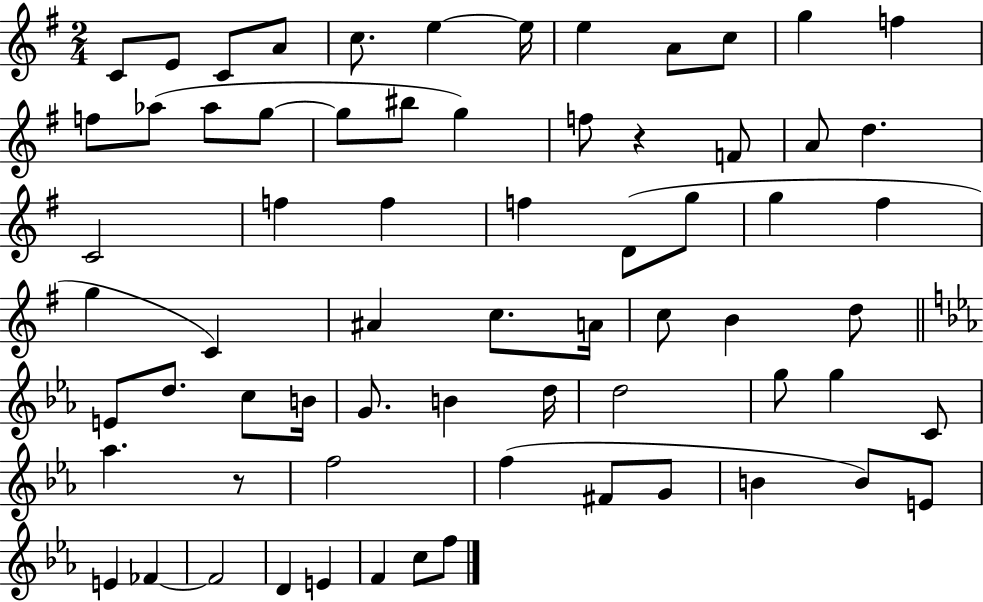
{
  \clef treble
  \numericTimeSignature
  \time 2/4
  \key g \major
  c'8 e'8 c'8 a'8 | c''8. e''4~ e''16 | e''4 a'8 c''8 | g''4 f''4 | \break f''8 aes''8( aes''8 g''8~ | g''8 bis''8 g''4) | f''8 r4 f'8 | a'8 d''4. | \break c'2 | f''4 f''4 | f''4 d'8( g''8 | g''4 fis''4 | \break g''4 c'4) | ais'4 c''8. a'16 | c''8 b'4 d''8 | \bar "||" \break \key ees \major e'8 d''8. c''8 b'16 | g'8. b'4 d''16 | d''2 | g''8 g''4 c'8 | \break aes''4. r8 | f''2 | f''4( fis'8 g'8 | b'4 b'8) e'8 | \break e'4 fes'4~ | fes'2 | d'4 e'4 | f'4 c''8 f''8 | \break \bar "|."
}